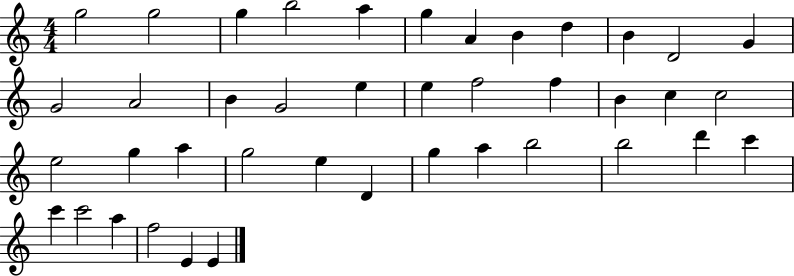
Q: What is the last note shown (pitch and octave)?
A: E4